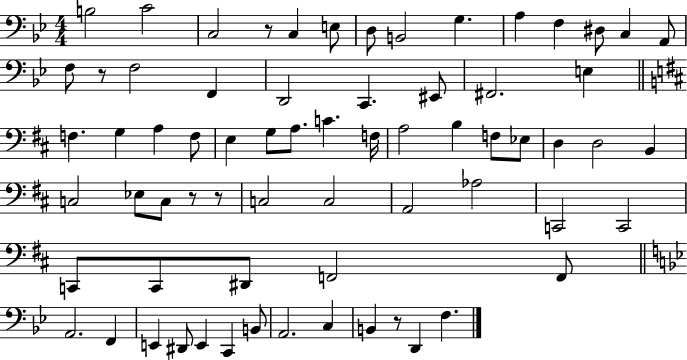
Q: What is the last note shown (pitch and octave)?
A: F3